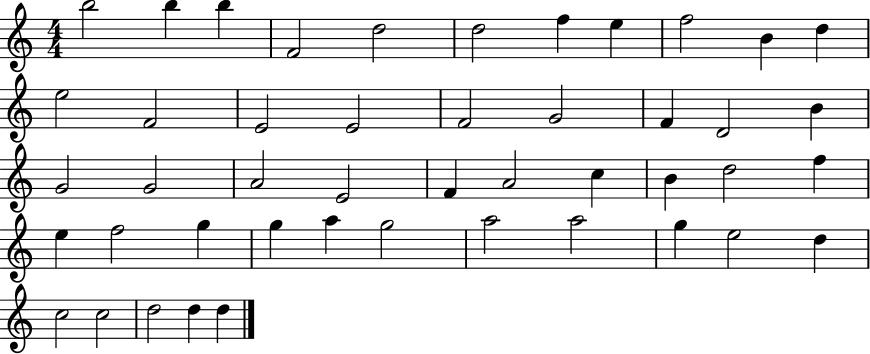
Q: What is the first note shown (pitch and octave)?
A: B5